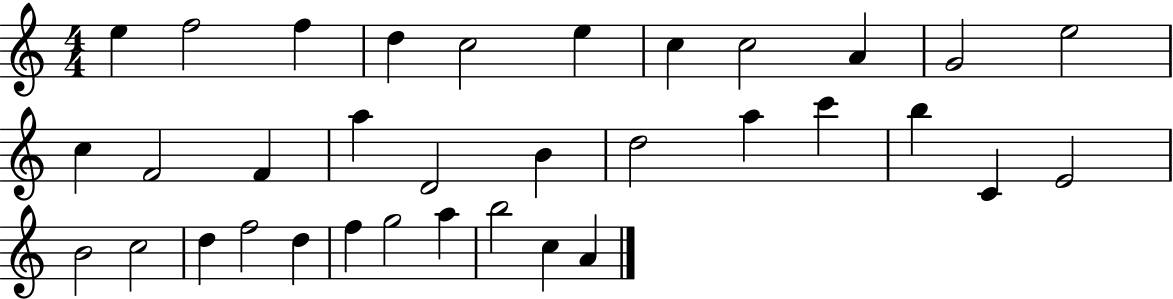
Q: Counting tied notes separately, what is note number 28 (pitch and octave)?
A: D5